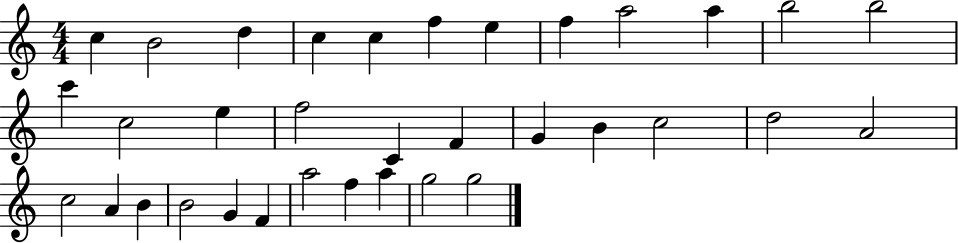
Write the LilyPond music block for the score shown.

{
  \clef treble
  \numericTimeSignature
  \time 4/4
  \key c \major
  c''4 b'2 d''4 | c''4 c''4 f''4 e''4 | f''4 a''2 a''4 | b''2 b''2 | \break c'''4 c''2 e''4 | f''2 c'4 f'4 | g'4 b'4 c''2 | d''2 a'2 | \break c''2 a'4 b'4 | b'2 g'4 f'4 | a''2 f''4 a''4 | g''2 g''2 | \break \bar "|."
}